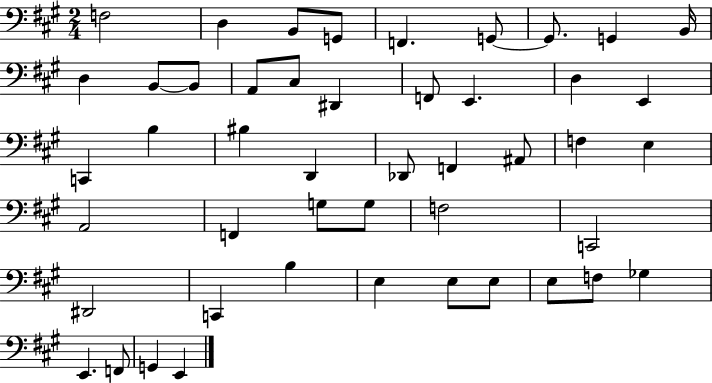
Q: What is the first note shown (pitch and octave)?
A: F3